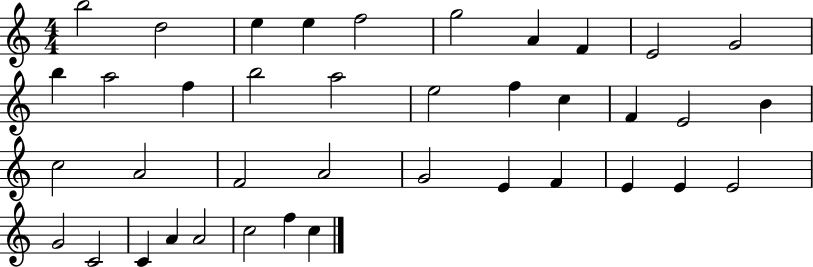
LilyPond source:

{
  \clef treble
  \numericTimeSignature
  \time 4/4
  \key c \major
  b''2 d''2 | e''4 e''4 f''2 | g''2 a'4 f'4 | e'2 g'2 | \break b''4 a''2 f''4 | b''2 a''2 | e''2 f''4 c''4 | f'4 e'2 b'4 | \break c''2 a'2 | f'2 a'2 | g'2 e'4 f'4 | e'4 e'4 e'2 | \break g'2 c'2 | c'4 a'4 a'2 | c''2 f''4 c''4 | \bar "|."
}